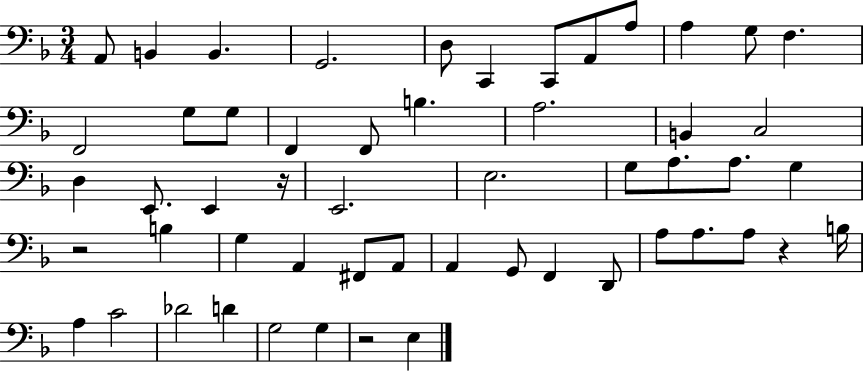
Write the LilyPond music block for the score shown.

{
  \clef bass
  \numericTimeSignature
  \time 3/4
  \key f \major
  a,8 b,4 b,4. | g,2. | d8 c,4 c,8 a,8 a8 | a4 g8 f4. | \break f,2 g8 g8 | f,4 f,8 b4. | a2. | b,4 c2 | \break d4 e,8. e,4 r16 | e,2. | e2. | g8 a8. a8. g4 | \break r2 b4 | g4 a,4 fis,8 a,8 | a,4 g,8 f,4 d,8 | a8 a8. a8 r4 b16 | \break a4 c'2 | des'2 d'4 | g2 g4 | r2 e4 | \break \bar "|."
}